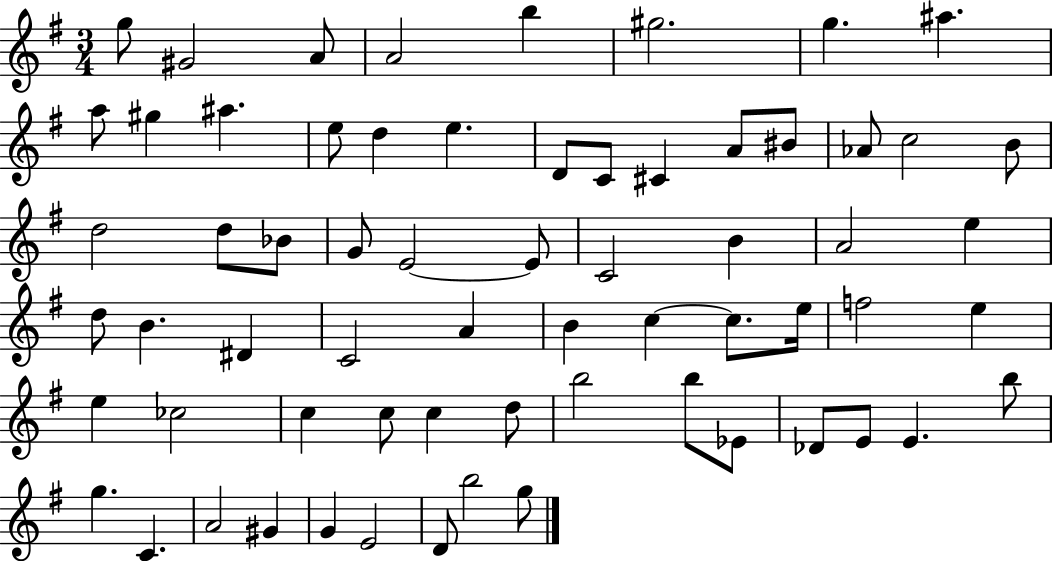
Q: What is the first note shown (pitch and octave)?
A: G5